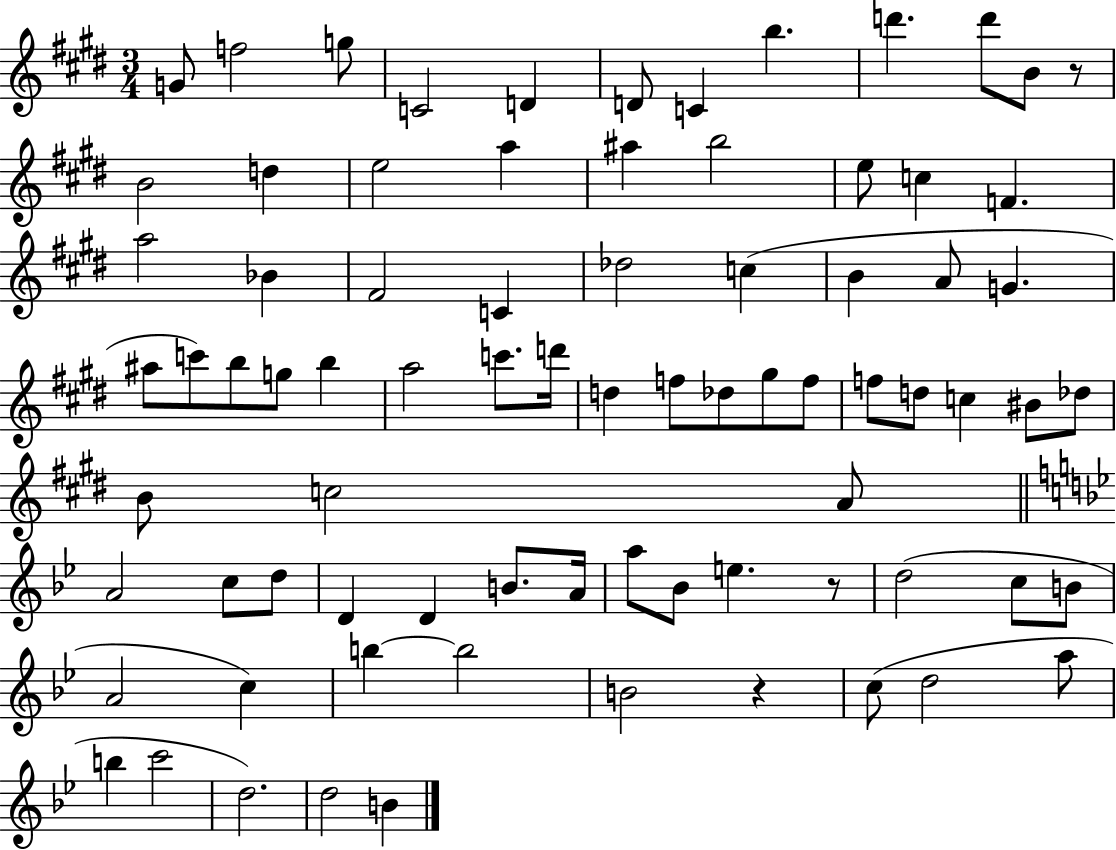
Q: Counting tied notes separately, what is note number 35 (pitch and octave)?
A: A5